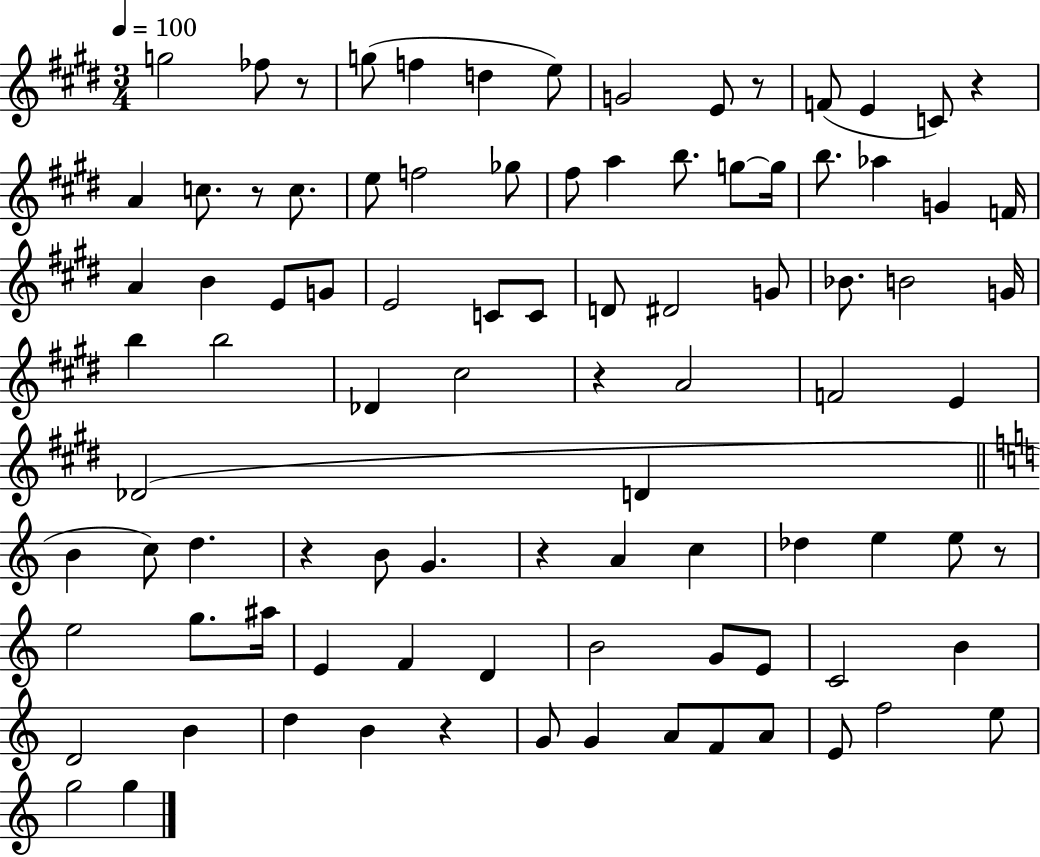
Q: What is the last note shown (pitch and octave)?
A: G5